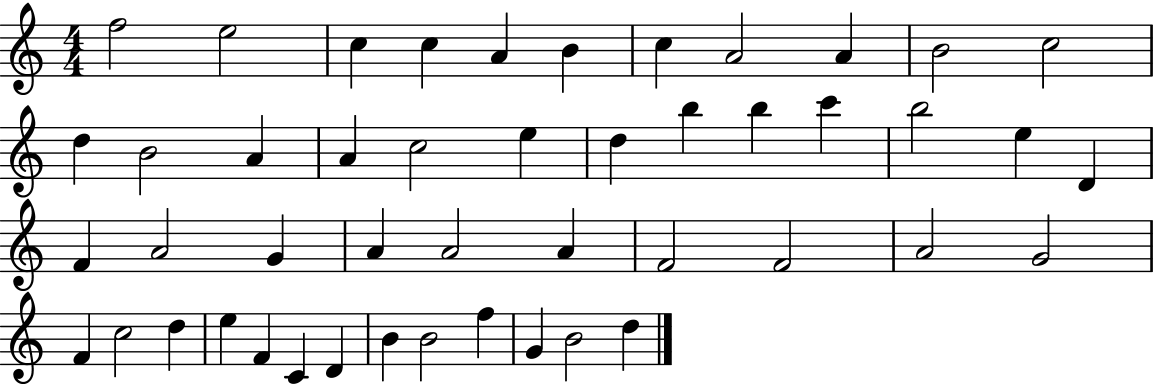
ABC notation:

X:1
T:
M:4/4
L:1/8
K:C
f4 e4 | c2 c2 A2 B2 | c2 A4 A2 | B4 c4 |
d2 B4 A2 | A2 c4 e2 | d2 b2 b2 c'2 | b4 e2 D2 |
F2 A4 G2 | A2 A4 A2 | F4 F4 | A4 G4 |
F2 c4 d2 | e2 F2 C2 D2 | B2 B4 f2 | G2 B4 d2 |]